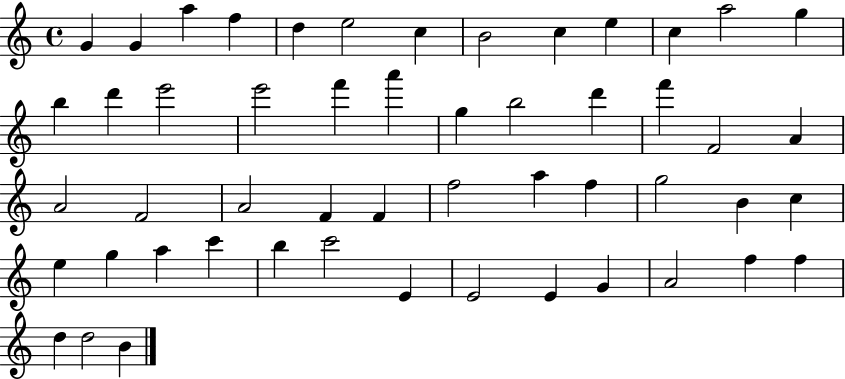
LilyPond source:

{
  \clef treble
  \time 4/4
  \defaultTimeSignature
  \key c \major
  g'4 g'4 a''4 f''4 | d''4 e''2 c''4 | b'2 c''4 e''4 | c''4 a''2 g''4 | \break b''4 d'''4 e'''2 | e'''2 f'''4 a'''4 | g''4 b''2 d'''4 | f'''4 f'2 a'4 | \break a'2 f'2 | a'2 f'4 f'4 | f''2 a''4 f''4 | g''2 b'4 c''4 | \break e''4 g''4 a''4 c'''4 | b''4 c'''2 e'4 | e'2 e'4 g'4 | a'2 f''4 f''4 | \break d''4 d''2 b'4 | \bar "|."
}